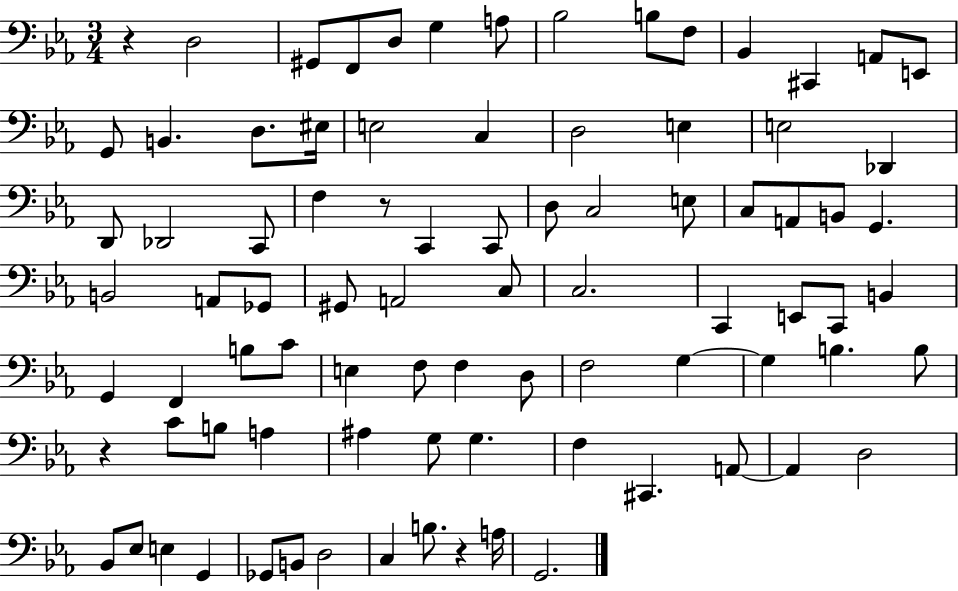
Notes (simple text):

R/q D3/h G#2/e F2/e D3/e G3/q A3/e Bb3/h B3/e F3/e Bb2/q C#2/q A2/e E2/e G2/e B2/q. D3/e. E#3/s E3/h C3/q D3/h E3/q E3/h Db2/q D2/e Db2/h C2/e F3/q R/e C2/q C2/e D3/e C3/h E3/e C3/e A2/e B2/e G2/q. B2/h A2/e Gb2/e G#2/e A2/h C3/e C3/h. C2/q E2/e C2/e B2/q G2/q F2/q B3/e C4/e E3/q F3/e F3/q D3/e F3/h G3/q G3/q B3/q. B3/e R/q C4/e B3/e A3/q A#3/q G3/e G3/q. F3/q C#2/q. A2/e A2/q D3/h Bb2/e Eb3/e E3/q G2/q Gb2/e B2/e D3/h C3/q B3/e. R/q A3/s G2/h.